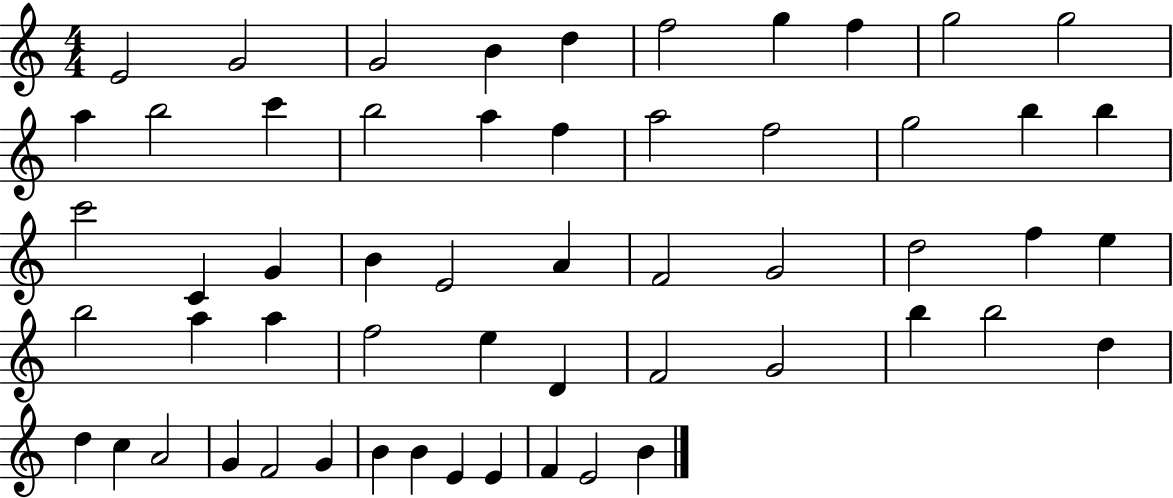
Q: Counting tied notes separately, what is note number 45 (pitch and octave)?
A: C5